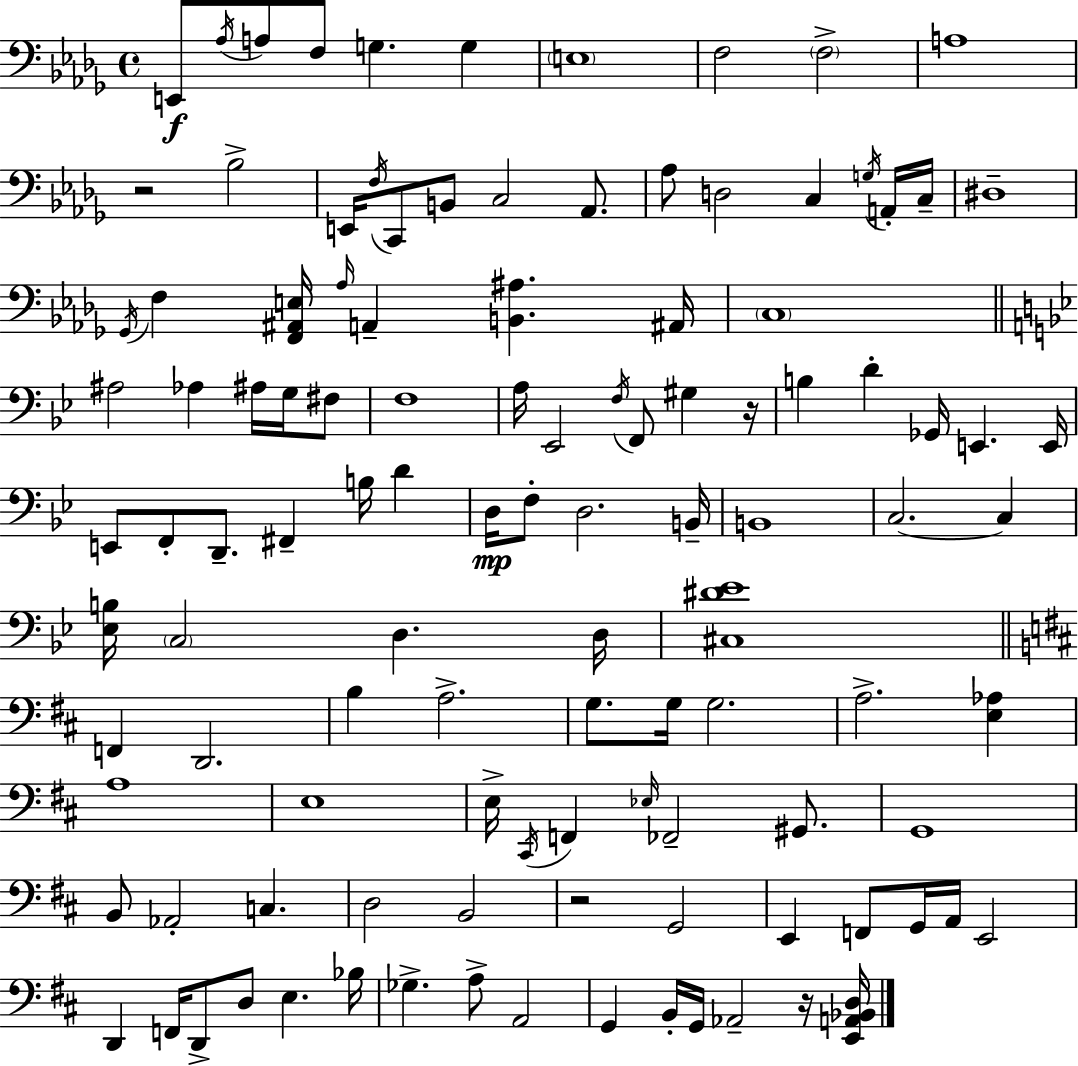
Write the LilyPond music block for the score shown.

{
  \clef bass
  \time 4/4
  \defaultTimeSignature
  \key bes \minor
  e,8\f \acciaccatura { aes16 } a8 f8 g4. g4 | \parenthesize e1 | f2 \parenthesize f2-> | a1 | \break r2 bes2-> | e,16 \acciaccatura { f16 } c,8 b,8 c2 aes,8. | aes8 d2 c4 \acciaccatura { g16 } a,16-. c16-- | dis1-- | \break \acciaccatura { ges,16 } f4 <f, ais, e>16 \grace { aes16 } a,4-- <b, ais>4. ais,16 | \parenthesize c1 | \bar "||" \break \key bes \major ais2 aes4 ais16 g16 fis8 | f1 | a16 ees,2 \acciaccatura { f16 } f,8 gis4 r16 | b4 d'4-. ges,16 e,4. e,16 | \break e,8 f,8-. d,8.-- fis,4-- b16 d'4 | d16\mp f8-. d2. b,16-- | b,1 | c2.~ c4 | \break <ees b>16 \parenthesize c2 d4. d16 | <cis dis' ees'>1 | \bar "||" \break \key d \major f,4 d,2. | b4 a2.-> | g8. g16 g2. | a2.-> <e aes>4 | \break a1 | e1 | e16-> \acciaccatura { cis,16 } f,4 \grace { ees16 } fes,2-- gis,8. | g,1 | \break b,8 aes,2-. c4. | d2 b,2 | r2 g,2 | e,4 f,8 g,16 a,16 e,2 | \break d,4 f,16 d,8-> d8 e4. bes16 | ges4.-> a8-> a,2 | g,4 b,16-. g,16 aes,2-- r16 <e, a, bes, d>16 | \bar "|."
}